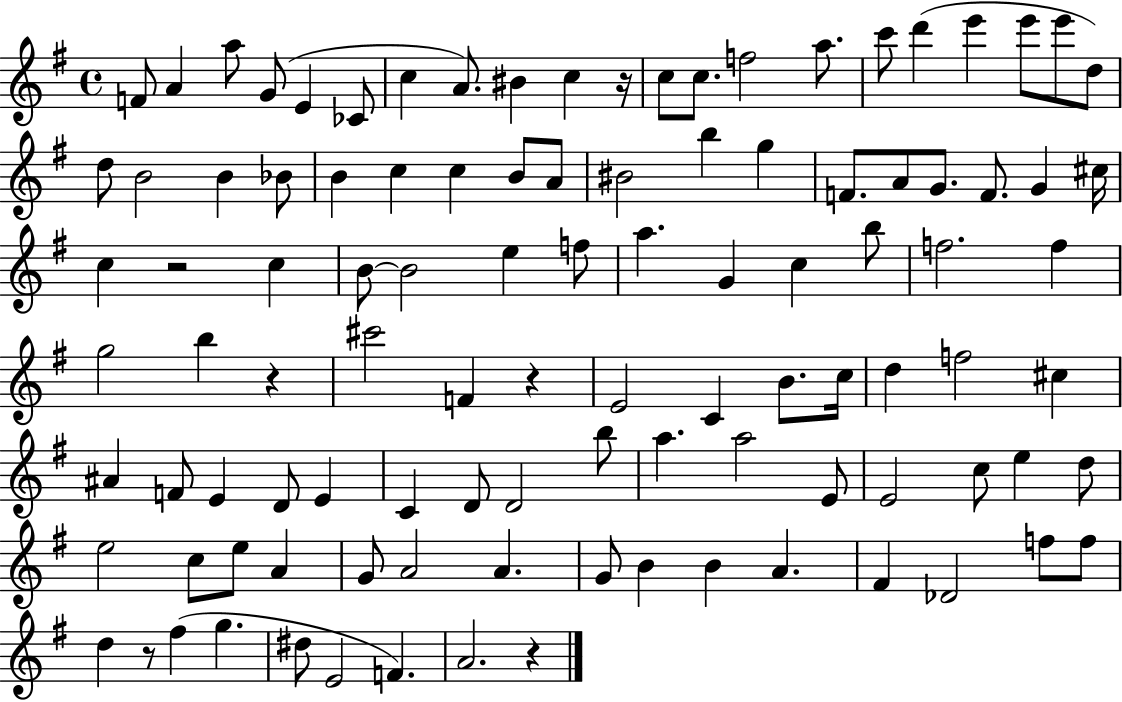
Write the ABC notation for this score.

X:1
T:
M:C
L:1/8
K:G
=F A2 a (G E2 _C | c2 A3/2) ^B2 c2 z/2 | c c3/2 =f4 a3/2 | c' (d'2 e'2 e' e' d) |
d B4 B2 _B | B2 c2 c2 B A | ^B4 =b2 g2 | =F3/2 A G3/2 =F3/2 G2 ^c/2 |
c2 z4 c2 | B- B4 e2 =f | a3 G2 c2 b | =f6 =f2 |
g4 b2 z2 | ^c'4 =F2 z2 | E4 C2 B3/2 c/2 | d2 =f4 ^c2 |
^A2 =F E2 D E2 | C2 D D4 b | a3 a4 E | E4 c e2 d |
e4 c e A2 | G A4 A3 | G B2 B2 A3 | F2 _D4 =f =f |
d2 z (f2 g3 | ^d E4 =F3) | A6 z2 |]